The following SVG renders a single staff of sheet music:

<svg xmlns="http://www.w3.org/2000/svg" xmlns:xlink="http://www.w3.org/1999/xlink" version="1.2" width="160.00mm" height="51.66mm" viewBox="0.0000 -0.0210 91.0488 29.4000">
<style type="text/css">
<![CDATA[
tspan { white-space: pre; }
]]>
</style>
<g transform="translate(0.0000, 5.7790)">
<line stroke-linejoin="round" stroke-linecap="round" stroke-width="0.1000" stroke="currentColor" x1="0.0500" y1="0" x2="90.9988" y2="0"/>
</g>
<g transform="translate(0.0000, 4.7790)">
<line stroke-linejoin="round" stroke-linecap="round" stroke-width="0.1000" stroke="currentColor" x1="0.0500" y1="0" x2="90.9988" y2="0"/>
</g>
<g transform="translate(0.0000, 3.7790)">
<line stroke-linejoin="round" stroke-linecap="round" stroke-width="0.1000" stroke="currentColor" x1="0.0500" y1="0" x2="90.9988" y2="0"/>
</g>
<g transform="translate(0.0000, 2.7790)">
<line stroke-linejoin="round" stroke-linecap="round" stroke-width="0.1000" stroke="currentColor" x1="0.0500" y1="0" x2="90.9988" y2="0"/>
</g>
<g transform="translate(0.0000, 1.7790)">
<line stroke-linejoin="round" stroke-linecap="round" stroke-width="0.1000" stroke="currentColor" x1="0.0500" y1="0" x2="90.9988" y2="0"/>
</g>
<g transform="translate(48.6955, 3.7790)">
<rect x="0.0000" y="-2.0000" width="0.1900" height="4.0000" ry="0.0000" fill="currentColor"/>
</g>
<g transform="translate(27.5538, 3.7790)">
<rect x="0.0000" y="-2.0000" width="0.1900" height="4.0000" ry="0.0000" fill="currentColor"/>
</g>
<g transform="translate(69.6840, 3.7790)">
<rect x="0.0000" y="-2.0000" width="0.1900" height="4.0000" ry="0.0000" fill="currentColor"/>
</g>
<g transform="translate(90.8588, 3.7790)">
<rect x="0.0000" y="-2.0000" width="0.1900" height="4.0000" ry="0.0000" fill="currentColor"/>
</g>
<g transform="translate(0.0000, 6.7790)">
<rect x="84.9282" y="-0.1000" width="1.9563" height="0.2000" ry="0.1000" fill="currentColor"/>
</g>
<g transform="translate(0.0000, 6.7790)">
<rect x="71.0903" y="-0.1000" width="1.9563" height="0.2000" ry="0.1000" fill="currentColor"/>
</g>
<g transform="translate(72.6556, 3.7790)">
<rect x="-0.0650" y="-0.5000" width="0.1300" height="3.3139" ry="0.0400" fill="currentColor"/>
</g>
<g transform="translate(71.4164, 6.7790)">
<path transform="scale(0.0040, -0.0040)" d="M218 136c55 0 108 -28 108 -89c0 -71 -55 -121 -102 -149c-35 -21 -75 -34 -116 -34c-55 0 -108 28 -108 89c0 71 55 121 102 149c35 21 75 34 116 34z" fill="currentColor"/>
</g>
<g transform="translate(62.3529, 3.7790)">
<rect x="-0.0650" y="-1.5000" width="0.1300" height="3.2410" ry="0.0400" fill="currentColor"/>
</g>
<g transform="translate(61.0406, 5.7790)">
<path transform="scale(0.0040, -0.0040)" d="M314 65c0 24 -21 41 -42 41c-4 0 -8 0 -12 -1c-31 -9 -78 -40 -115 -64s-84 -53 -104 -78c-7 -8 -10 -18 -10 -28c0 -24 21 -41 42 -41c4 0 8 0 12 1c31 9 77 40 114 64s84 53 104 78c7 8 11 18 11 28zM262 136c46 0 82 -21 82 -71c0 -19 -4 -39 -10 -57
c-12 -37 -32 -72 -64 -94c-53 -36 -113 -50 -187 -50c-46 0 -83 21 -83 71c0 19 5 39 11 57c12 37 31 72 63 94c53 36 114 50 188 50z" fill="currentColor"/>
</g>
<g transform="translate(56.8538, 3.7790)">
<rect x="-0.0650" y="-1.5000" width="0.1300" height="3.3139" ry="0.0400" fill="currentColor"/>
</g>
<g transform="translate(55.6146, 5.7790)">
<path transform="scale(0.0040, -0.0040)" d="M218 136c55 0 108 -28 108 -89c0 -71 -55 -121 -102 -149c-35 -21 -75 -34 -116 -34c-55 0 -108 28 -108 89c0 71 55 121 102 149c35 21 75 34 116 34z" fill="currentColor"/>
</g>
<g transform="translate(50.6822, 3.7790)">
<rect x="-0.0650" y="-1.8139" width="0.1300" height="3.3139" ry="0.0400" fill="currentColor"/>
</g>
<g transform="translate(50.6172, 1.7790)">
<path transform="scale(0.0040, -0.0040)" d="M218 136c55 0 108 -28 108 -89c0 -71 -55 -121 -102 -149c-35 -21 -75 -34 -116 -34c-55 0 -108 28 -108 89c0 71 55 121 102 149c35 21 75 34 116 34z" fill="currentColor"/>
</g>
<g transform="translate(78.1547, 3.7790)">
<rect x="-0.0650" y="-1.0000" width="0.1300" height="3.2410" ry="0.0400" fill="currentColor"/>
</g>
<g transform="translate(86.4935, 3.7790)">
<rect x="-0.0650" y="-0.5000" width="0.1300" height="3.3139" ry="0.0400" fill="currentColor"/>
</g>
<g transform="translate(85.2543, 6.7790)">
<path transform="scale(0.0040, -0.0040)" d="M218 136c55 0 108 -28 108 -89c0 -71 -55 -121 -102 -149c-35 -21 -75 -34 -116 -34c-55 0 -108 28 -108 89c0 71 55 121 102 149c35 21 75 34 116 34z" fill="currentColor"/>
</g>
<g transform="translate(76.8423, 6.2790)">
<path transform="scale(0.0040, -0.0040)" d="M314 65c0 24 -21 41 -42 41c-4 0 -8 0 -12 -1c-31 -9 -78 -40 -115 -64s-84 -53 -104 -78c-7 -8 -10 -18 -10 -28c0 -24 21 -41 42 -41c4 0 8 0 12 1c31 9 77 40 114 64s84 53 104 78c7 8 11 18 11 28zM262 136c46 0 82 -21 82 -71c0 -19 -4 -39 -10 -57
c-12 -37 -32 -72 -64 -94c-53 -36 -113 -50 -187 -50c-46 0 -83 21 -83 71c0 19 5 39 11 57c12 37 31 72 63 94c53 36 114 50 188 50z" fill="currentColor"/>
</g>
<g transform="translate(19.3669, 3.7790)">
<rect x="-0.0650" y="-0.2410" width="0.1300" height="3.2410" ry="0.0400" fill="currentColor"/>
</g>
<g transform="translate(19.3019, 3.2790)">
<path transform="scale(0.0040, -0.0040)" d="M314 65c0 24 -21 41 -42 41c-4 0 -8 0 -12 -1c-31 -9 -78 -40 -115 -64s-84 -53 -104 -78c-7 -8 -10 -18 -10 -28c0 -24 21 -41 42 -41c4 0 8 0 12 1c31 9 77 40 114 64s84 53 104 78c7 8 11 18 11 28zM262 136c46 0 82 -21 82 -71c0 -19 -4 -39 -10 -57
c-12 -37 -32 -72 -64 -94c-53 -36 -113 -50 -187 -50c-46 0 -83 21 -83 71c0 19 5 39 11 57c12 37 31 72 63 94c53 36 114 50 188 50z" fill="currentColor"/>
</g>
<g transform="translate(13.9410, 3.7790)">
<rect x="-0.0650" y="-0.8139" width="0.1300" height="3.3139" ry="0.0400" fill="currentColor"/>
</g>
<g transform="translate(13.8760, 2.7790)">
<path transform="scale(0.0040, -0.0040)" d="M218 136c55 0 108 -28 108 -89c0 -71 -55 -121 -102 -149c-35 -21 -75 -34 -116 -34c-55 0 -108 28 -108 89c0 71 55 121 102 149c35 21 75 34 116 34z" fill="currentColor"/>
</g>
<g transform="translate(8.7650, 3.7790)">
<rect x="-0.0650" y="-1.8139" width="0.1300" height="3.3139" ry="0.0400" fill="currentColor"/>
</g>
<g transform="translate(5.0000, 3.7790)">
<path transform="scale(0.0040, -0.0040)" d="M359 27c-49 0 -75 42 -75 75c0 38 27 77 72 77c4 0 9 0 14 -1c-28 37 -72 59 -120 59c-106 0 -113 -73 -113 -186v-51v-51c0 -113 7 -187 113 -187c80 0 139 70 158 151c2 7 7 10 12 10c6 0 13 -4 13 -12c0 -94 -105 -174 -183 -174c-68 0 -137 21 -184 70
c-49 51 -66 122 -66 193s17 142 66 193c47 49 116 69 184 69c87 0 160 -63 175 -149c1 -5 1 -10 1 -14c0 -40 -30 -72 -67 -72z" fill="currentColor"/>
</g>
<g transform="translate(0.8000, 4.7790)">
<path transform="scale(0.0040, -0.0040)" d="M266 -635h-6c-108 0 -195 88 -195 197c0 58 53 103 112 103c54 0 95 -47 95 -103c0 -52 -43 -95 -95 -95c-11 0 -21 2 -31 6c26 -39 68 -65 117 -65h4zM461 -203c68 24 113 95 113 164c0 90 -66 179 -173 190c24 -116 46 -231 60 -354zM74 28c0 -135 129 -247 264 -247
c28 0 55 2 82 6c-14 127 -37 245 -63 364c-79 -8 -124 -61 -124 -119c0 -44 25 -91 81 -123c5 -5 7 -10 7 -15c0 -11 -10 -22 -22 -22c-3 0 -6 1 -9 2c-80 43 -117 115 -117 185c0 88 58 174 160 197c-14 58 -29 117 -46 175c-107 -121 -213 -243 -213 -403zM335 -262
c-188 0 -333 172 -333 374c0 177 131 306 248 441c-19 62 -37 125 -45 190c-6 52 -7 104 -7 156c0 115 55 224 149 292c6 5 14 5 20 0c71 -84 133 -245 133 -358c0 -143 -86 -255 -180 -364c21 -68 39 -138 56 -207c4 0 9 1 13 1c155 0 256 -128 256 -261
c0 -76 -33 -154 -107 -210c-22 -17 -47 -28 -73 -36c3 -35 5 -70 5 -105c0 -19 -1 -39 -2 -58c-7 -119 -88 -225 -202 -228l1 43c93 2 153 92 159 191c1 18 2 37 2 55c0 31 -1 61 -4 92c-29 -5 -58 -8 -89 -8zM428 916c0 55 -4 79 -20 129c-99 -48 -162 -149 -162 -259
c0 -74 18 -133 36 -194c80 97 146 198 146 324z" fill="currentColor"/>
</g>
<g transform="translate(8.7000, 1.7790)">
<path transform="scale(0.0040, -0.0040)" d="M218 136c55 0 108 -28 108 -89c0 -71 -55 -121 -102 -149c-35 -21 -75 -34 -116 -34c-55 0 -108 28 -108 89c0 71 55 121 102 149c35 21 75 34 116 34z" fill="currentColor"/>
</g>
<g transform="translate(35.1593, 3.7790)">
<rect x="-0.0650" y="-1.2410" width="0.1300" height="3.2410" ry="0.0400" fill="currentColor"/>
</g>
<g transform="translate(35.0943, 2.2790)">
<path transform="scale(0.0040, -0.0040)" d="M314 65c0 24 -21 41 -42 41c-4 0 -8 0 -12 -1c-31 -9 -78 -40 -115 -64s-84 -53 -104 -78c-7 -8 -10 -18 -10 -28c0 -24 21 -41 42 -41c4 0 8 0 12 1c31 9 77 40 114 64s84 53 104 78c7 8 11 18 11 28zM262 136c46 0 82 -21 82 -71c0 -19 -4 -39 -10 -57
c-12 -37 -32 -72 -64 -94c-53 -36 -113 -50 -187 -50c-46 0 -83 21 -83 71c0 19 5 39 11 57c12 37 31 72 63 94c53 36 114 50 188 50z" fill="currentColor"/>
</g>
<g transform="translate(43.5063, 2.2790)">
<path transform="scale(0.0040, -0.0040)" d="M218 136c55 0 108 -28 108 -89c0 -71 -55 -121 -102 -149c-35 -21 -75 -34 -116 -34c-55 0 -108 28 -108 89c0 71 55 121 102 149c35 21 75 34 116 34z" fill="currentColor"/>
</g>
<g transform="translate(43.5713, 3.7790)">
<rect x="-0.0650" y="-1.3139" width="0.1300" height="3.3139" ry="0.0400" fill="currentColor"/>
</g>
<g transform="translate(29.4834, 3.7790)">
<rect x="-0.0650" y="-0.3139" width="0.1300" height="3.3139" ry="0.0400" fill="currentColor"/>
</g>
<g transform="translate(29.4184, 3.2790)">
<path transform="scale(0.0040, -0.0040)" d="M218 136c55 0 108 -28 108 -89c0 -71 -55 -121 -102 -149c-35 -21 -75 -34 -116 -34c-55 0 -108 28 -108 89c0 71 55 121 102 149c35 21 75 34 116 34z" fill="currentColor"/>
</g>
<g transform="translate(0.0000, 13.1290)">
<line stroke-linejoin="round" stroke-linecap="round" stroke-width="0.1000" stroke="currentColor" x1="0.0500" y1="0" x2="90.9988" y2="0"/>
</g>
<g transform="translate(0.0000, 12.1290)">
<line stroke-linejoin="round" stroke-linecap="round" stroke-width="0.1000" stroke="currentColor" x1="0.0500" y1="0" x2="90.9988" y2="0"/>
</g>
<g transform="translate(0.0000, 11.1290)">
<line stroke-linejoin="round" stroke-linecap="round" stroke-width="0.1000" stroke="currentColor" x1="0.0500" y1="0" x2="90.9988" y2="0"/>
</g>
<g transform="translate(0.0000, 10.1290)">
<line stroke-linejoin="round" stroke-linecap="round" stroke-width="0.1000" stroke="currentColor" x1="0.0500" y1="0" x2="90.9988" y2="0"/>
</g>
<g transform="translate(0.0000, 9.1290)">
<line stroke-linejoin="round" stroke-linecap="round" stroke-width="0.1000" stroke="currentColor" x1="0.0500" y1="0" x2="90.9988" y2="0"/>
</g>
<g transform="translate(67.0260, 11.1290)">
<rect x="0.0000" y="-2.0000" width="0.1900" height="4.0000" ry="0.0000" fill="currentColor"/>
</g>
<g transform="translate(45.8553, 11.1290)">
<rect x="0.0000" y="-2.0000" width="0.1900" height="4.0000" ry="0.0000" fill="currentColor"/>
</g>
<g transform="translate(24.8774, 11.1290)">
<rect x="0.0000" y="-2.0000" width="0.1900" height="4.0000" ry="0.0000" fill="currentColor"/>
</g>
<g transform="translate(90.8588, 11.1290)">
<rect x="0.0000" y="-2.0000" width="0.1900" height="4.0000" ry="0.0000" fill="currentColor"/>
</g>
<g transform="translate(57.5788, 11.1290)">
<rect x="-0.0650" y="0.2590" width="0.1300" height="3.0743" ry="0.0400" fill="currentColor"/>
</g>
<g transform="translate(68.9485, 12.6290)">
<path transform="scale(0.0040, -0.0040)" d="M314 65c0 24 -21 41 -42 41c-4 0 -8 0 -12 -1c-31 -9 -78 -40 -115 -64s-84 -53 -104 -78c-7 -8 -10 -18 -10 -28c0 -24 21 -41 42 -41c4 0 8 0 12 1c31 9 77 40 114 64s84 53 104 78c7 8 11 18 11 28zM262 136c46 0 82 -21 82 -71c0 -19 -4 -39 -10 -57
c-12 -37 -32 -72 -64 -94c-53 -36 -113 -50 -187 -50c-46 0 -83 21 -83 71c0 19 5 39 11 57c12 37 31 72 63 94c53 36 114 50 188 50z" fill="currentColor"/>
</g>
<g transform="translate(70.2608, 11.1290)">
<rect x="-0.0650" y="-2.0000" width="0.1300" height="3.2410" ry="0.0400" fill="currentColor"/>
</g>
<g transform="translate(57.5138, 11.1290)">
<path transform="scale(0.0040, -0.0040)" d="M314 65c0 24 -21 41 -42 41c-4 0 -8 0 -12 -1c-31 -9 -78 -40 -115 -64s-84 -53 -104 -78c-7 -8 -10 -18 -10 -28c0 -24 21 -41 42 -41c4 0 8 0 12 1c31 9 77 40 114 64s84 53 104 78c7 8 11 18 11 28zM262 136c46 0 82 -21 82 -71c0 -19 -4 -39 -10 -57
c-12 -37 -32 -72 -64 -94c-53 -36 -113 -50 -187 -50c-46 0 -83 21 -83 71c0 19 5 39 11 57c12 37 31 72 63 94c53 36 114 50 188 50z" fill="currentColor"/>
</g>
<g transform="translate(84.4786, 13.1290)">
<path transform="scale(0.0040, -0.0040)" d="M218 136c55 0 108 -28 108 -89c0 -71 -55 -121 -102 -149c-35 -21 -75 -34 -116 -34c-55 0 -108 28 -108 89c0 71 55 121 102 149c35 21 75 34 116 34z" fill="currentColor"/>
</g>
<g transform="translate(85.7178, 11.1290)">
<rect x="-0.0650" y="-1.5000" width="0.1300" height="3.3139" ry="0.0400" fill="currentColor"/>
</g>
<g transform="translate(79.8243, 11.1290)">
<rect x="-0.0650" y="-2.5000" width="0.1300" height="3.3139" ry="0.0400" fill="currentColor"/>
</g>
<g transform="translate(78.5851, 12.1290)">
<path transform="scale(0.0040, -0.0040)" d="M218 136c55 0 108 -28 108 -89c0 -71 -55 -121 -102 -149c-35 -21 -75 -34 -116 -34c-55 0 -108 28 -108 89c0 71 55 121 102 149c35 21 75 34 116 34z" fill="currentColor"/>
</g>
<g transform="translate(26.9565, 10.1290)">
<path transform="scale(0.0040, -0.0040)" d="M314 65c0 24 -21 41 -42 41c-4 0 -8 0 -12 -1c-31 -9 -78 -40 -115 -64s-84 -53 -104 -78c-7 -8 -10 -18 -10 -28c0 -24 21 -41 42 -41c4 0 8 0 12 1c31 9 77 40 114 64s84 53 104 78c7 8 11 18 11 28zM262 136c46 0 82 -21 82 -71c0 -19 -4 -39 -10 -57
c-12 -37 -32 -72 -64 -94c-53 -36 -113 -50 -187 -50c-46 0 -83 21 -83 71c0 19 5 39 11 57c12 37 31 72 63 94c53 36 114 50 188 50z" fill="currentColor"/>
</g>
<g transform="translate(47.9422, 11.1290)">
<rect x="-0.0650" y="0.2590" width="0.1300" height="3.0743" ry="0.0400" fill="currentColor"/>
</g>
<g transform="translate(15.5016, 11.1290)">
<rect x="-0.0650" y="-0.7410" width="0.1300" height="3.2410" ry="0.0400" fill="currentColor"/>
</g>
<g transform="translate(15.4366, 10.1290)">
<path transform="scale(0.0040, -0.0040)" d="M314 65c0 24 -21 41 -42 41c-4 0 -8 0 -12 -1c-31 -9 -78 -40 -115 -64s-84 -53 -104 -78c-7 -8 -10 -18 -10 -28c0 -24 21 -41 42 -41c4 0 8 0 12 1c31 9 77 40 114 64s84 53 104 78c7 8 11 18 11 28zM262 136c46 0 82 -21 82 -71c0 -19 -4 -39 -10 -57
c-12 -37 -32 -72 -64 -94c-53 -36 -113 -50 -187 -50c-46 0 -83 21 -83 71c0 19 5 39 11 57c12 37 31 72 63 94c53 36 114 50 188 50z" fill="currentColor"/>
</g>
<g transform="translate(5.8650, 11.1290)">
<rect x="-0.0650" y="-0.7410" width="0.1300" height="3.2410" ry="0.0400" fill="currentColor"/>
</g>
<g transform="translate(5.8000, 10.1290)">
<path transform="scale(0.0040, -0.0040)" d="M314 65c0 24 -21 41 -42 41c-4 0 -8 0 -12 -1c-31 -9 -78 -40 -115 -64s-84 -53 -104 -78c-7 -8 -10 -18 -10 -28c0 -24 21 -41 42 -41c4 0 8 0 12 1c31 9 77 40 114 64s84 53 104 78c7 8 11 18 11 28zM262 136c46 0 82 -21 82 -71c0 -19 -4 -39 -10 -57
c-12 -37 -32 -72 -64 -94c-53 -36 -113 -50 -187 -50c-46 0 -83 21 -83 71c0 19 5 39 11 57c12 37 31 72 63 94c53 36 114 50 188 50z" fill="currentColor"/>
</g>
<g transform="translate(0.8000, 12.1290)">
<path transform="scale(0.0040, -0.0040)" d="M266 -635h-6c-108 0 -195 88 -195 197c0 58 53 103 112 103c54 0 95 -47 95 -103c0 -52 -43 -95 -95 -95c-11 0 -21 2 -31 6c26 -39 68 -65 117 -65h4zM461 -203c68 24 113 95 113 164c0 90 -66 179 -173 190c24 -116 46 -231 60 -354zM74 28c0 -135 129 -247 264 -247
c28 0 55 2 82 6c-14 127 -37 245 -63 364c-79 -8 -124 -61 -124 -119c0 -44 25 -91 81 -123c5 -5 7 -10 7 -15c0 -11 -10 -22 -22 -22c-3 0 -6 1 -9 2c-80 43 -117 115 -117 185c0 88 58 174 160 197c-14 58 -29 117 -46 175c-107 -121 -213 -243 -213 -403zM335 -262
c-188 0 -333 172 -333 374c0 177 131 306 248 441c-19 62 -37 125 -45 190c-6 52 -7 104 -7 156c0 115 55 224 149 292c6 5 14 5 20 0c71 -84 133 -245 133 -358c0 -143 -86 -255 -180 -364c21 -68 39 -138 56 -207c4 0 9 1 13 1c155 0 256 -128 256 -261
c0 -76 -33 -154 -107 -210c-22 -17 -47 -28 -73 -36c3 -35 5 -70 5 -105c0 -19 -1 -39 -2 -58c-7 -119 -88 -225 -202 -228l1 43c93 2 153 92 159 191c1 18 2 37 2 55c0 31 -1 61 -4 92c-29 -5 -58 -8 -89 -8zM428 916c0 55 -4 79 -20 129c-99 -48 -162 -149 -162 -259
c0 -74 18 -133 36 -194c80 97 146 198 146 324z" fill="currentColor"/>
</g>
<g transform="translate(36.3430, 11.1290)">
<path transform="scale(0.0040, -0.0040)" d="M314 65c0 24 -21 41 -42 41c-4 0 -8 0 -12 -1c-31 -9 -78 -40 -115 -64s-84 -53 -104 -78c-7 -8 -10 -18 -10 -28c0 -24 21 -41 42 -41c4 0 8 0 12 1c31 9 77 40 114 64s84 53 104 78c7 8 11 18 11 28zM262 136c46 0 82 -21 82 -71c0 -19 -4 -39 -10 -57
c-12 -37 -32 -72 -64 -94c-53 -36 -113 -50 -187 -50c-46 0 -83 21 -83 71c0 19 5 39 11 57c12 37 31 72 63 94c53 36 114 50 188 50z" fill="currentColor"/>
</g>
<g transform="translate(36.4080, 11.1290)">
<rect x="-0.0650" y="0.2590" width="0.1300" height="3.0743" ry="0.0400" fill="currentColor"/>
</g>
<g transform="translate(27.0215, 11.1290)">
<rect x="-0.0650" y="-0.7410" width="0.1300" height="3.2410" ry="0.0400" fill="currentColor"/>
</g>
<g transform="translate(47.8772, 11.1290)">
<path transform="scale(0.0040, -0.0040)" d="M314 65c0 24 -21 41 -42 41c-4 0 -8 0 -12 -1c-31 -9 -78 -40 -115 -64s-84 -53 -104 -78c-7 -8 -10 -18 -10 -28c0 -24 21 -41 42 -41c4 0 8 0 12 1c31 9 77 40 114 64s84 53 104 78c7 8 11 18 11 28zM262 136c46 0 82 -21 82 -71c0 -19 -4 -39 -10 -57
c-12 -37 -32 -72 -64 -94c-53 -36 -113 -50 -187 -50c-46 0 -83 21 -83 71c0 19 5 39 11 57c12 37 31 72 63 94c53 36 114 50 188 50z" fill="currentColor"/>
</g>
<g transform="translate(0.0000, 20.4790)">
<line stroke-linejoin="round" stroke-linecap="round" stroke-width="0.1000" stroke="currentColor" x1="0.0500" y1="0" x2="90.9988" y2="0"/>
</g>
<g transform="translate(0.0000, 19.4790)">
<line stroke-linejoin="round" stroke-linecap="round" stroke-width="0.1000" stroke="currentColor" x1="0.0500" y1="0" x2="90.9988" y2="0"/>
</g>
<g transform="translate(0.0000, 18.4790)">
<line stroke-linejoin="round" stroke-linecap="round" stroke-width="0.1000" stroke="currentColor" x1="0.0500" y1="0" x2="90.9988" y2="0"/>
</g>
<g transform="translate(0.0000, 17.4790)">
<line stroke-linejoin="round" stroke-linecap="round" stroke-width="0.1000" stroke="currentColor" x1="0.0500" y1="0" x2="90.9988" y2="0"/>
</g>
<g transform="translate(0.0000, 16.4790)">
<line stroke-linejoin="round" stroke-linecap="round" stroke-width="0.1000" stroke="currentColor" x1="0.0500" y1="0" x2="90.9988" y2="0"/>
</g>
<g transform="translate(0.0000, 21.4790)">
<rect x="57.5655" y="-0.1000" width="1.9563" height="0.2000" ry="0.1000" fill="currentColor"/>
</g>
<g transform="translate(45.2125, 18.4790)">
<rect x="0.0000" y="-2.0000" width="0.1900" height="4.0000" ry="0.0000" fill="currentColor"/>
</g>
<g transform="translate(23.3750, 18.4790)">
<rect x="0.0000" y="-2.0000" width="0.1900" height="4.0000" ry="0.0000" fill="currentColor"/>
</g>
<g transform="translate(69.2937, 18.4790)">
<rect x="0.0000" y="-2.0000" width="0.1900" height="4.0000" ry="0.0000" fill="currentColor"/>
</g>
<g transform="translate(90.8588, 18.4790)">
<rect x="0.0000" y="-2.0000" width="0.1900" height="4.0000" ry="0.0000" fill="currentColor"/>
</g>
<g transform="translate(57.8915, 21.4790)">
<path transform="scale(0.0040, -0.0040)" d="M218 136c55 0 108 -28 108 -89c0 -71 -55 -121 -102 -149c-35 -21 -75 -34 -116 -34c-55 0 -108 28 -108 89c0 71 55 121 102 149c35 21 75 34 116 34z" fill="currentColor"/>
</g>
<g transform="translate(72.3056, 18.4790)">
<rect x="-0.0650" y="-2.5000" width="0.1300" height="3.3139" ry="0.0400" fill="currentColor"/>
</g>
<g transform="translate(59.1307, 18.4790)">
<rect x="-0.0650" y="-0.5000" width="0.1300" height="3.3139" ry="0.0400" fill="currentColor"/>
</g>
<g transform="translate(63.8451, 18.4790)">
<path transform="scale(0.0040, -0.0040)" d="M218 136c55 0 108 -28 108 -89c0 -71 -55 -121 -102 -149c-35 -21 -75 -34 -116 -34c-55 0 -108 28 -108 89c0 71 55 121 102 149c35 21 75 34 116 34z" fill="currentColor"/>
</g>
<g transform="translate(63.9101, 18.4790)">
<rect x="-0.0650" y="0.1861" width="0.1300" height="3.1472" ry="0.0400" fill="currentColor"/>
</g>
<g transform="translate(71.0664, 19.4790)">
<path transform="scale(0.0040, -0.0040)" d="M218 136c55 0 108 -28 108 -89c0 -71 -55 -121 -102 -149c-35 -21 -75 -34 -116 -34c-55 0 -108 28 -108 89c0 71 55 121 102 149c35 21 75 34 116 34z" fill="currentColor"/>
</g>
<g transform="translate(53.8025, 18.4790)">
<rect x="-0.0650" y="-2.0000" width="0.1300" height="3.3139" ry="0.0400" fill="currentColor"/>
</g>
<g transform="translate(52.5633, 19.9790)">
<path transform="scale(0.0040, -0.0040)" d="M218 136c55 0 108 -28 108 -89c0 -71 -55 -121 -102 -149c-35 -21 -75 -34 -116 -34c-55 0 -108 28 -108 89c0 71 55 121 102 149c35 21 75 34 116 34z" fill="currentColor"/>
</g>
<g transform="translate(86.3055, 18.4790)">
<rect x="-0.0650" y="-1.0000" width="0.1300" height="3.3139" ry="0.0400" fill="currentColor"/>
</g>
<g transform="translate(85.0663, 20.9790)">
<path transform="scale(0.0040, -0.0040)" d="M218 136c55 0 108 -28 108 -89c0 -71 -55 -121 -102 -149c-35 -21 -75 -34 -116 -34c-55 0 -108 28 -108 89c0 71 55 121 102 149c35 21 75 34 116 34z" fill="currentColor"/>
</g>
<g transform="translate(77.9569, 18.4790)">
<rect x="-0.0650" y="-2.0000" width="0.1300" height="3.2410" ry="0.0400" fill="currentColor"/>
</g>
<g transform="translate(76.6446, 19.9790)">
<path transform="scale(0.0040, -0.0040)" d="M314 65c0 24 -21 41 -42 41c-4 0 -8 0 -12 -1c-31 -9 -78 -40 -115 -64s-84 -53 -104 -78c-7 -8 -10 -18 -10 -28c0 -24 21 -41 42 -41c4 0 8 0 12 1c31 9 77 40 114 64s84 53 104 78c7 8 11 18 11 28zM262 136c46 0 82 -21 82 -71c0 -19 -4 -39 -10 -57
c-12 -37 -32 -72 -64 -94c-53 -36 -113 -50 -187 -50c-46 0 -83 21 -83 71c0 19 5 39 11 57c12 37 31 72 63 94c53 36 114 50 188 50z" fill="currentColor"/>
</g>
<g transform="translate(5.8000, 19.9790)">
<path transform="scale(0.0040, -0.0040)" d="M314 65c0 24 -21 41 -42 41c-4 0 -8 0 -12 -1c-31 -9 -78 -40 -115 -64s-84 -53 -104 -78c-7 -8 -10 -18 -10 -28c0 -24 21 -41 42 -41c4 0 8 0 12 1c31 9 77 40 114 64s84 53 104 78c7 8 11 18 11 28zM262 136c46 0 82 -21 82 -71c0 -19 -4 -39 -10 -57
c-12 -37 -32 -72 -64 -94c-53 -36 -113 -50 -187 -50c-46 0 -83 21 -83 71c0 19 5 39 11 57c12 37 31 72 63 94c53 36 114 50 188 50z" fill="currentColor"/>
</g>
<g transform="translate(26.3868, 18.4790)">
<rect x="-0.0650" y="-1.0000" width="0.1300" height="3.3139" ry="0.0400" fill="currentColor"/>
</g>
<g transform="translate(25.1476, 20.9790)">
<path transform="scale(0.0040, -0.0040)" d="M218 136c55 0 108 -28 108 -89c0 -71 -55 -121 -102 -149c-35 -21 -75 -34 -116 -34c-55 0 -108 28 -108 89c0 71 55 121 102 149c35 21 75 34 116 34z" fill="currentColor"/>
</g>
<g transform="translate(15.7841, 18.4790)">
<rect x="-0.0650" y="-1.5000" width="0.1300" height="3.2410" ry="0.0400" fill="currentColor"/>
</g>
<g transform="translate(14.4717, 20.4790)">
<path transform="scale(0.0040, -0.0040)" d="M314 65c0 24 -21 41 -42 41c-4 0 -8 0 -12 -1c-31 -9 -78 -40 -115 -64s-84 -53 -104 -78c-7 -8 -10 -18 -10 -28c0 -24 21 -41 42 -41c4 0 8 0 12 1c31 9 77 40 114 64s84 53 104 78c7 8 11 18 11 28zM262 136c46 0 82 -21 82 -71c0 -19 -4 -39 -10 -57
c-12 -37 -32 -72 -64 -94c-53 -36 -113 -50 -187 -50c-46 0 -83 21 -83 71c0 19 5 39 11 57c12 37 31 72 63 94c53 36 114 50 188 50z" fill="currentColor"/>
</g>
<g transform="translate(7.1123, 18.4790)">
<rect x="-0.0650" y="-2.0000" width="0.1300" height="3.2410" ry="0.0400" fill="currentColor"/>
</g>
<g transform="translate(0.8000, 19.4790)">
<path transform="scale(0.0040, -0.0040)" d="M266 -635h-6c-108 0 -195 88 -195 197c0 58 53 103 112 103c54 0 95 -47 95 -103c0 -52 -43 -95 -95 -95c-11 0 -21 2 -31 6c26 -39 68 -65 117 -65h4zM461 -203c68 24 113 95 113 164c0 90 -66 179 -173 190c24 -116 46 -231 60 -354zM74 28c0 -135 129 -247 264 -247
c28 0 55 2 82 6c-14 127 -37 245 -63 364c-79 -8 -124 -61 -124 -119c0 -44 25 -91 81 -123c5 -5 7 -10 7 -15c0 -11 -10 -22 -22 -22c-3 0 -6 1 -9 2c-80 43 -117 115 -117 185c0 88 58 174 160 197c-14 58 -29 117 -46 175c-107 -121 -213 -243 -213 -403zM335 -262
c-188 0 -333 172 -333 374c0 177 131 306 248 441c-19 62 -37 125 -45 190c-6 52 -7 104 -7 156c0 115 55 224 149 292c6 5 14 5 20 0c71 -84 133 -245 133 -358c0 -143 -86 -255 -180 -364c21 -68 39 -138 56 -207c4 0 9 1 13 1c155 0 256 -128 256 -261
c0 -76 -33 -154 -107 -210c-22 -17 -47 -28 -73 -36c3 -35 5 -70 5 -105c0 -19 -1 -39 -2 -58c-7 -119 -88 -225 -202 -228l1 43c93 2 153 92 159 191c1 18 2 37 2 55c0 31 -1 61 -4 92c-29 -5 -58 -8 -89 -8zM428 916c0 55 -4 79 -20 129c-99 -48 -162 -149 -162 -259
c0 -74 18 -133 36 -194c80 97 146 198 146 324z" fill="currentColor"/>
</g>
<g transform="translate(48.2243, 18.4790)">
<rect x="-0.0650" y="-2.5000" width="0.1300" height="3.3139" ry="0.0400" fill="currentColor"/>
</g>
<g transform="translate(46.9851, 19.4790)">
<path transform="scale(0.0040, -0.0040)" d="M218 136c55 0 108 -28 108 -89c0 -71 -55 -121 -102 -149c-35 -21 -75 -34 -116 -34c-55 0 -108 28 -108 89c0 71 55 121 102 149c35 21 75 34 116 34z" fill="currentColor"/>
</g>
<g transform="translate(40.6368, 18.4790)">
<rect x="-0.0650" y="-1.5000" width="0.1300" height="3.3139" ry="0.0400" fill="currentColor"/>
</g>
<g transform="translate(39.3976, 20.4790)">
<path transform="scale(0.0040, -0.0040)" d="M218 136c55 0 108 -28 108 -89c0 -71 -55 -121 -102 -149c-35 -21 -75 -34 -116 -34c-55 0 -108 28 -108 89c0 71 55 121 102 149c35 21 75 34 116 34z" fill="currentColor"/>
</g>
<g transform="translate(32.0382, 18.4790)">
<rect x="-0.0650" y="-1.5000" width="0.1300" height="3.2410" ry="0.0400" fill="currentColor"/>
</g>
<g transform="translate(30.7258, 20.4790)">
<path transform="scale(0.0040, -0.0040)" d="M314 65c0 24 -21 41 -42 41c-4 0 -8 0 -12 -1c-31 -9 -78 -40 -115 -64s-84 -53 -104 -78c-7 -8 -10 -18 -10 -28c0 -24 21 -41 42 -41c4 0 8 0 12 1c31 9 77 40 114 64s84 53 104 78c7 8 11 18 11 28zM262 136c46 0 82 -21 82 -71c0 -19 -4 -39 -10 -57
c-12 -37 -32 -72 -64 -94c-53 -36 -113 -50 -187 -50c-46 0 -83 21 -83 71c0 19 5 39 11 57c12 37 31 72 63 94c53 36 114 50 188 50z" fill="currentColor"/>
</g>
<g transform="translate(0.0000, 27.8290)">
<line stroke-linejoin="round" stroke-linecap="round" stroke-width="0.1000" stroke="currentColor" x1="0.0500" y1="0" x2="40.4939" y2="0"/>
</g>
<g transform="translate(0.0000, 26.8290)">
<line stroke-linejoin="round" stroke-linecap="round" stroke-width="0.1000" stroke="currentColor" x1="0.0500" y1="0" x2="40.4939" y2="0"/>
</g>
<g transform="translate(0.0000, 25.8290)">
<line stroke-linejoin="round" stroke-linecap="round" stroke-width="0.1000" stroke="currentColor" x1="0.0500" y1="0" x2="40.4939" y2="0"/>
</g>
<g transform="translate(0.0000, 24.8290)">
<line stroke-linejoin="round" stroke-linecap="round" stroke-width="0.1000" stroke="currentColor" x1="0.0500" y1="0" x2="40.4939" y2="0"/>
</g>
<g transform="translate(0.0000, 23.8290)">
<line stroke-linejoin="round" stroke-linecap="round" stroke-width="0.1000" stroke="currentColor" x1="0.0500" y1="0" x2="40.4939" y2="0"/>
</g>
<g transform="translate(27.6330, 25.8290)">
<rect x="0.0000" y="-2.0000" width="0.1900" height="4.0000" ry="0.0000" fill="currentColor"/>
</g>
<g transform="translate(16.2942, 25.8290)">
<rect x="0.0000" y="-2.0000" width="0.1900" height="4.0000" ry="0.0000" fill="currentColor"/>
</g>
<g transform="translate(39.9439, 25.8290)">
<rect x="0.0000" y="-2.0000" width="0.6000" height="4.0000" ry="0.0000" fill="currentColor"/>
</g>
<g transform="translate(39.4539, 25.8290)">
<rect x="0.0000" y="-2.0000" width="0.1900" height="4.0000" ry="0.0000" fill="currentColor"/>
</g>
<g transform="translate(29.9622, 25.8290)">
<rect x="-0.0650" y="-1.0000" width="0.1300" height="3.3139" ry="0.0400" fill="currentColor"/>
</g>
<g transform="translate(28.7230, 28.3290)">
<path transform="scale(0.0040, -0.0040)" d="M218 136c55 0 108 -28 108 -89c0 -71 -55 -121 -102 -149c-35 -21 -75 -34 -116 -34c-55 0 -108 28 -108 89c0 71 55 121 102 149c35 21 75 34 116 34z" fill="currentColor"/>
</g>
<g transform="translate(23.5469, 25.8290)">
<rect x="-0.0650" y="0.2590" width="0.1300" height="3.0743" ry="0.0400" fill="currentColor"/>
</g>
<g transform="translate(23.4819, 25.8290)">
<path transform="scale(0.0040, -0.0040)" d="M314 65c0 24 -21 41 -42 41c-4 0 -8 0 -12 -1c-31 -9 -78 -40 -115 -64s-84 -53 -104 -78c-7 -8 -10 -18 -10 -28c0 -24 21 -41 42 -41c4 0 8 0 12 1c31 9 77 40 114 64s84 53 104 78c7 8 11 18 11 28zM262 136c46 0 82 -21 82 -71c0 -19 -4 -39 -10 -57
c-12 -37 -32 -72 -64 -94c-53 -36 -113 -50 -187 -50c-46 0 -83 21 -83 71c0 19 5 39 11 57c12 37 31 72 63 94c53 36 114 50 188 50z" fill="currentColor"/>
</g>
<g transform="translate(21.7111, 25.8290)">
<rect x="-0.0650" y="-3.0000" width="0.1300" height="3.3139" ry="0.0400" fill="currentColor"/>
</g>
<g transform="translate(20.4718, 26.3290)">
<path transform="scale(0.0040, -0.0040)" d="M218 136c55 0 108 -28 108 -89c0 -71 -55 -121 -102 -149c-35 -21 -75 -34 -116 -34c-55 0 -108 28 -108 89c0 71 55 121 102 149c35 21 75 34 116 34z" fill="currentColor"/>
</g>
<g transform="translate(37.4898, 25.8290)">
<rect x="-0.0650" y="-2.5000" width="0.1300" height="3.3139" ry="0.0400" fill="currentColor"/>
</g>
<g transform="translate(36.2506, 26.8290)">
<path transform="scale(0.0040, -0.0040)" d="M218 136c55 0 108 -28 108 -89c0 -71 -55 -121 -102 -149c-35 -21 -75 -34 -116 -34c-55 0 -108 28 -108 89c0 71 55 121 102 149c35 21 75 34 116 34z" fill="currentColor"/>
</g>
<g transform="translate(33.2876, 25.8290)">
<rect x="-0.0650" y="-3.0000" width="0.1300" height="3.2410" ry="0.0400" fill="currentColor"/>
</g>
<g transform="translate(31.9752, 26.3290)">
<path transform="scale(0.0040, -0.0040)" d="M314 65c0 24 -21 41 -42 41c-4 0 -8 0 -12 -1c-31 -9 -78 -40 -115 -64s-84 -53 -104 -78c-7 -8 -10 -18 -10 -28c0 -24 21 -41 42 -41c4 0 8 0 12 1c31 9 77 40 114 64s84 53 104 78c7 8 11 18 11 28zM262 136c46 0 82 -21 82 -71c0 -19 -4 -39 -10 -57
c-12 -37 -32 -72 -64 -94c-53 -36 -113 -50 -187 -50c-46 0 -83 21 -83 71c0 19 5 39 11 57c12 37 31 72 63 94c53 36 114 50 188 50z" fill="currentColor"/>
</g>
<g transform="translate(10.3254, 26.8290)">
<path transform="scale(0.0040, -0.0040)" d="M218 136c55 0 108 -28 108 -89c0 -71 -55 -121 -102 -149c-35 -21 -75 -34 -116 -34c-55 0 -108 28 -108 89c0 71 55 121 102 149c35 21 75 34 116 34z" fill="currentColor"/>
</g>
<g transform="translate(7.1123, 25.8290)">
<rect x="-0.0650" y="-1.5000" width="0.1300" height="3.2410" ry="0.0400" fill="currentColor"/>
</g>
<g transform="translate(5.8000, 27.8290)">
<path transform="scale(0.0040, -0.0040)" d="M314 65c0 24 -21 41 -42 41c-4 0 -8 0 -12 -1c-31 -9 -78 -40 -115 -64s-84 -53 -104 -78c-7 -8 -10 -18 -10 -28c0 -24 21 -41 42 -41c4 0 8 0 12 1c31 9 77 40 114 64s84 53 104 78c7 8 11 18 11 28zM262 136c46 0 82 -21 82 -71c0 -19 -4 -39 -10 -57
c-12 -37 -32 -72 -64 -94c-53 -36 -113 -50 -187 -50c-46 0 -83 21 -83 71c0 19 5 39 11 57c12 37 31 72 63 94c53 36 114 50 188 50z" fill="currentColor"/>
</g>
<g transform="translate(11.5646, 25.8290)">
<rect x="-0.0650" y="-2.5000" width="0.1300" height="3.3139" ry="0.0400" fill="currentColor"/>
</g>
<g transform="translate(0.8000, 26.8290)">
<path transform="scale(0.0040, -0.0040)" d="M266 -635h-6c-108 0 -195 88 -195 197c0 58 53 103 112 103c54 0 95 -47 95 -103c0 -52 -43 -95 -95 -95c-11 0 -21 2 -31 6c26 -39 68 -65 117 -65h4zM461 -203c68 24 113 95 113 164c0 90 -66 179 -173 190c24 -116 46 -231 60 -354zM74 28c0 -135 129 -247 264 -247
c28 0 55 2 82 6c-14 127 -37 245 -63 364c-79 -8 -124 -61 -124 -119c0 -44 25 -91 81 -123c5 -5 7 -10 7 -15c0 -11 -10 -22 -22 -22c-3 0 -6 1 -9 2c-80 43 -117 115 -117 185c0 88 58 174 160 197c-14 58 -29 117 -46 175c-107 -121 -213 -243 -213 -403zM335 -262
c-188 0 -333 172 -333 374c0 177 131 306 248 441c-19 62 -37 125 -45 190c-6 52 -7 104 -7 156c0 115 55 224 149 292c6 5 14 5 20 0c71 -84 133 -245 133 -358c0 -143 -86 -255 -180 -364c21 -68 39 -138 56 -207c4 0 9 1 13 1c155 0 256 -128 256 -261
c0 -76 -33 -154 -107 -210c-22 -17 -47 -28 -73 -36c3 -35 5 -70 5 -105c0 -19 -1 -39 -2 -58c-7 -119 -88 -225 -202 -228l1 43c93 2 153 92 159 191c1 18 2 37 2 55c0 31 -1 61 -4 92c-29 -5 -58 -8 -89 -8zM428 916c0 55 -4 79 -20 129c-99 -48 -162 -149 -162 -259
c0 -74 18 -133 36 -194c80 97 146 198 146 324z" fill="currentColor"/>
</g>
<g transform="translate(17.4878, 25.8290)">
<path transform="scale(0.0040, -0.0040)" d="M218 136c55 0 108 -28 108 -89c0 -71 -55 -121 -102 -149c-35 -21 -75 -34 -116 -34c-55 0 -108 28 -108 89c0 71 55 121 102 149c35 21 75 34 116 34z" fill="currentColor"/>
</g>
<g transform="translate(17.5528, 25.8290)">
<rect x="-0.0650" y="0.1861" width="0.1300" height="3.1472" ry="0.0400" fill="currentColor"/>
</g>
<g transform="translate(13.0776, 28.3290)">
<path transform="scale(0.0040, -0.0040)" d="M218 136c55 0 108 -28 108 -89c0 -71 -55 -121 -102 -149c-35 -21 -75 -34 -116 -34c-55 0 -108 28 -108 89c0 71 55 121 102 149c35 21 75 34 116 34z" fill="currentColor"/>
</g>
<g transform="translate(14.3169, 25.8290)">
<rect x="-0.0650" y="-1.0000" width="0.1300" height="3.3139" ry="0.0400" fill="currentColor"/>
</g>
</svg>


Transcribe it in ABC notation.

X:1
T:
M:C
L:1/8
K:C
f2 d2 c4 | c2 e4 e2 | f2 E2 E4 | C2 D4 C2 |
d4 d4 | d4 B4 | B4 B4 | F4 G2 E2 |
F4 E4 | D2 E4 E2 | G2 F2 C2 B2 | G2 F4 D2 |
E4 G2 D2 | B2 A2 B4 | D2 A4 G2 |]